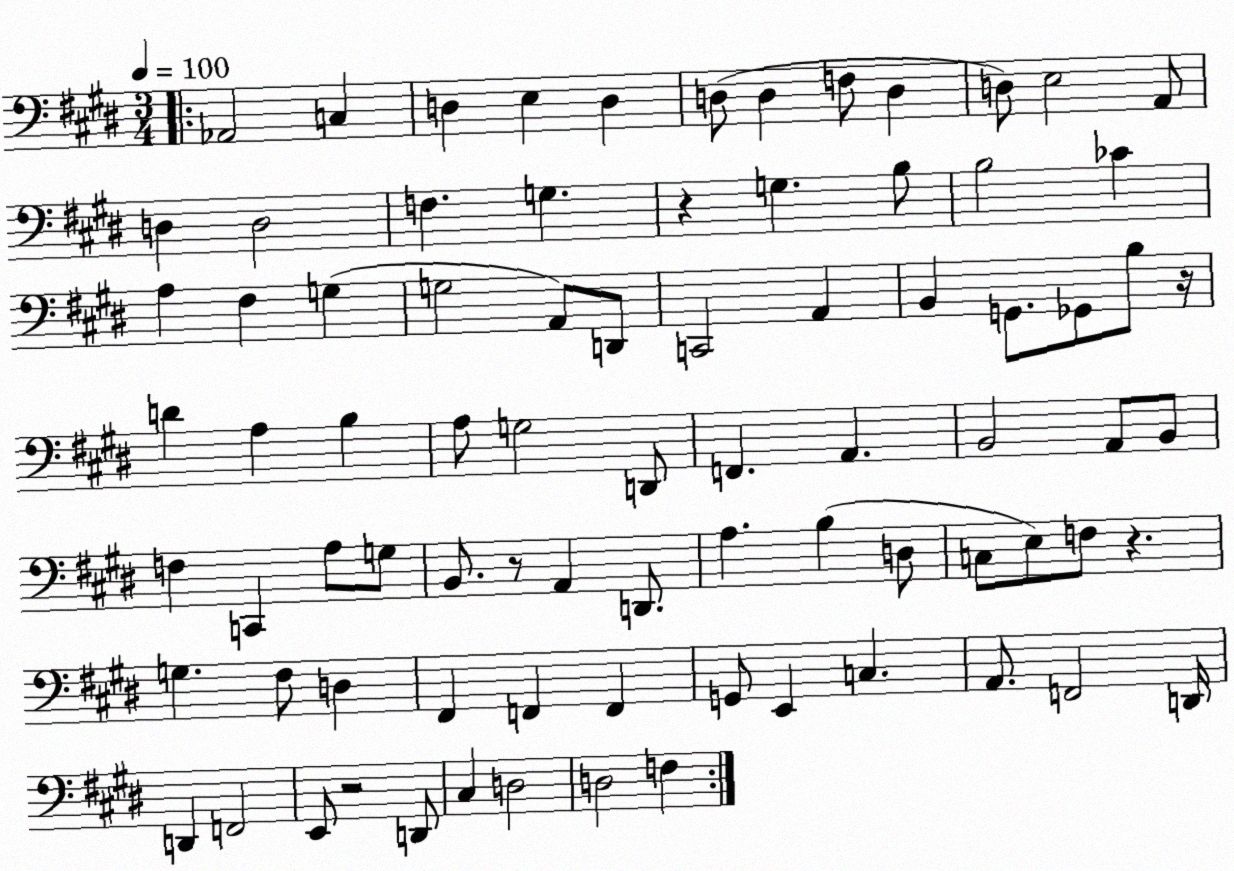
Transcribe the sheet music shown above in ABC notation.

X:1
T:
M:3/4
L:1/8
Q:1/4=100
K:E clef=bass
|: _A,,4 =C,2 | =D,2 E,2 =D,2 | (=D, =D,2 =F, =D,2 | =D,) E,4 A,, |
=D,2 =D,4 | =F,3 =G,3 | z2 =G,3 B, | B,4 _C2 |
A,2 F,2 (=G,2 | =G,4 A,,) =D,, | =C,,4 A,,2 | B,,2 =G,,3/2 _G,, B, z/2 |
=D2 A,2 B,2 | A, =G,4 =D,, | =F,,3 A,,3 | B,,4 A,, B,, |
=F,2 =C,,2 A, =G, | B,,3/2 z A,,2 =D,,3/2 | A,3 (B,2 =D, | =C, E,) =F, z3 |
=G,3 F, =D,2 | F,,2 =F,,2 =F,,2 | =G,, E,,2 =C,3 | A,,3/2 =F,,4 =D,,/2 |
=D,,2 =F,,4 | E,, z4 =D,, | C,2 =D,4 | =D,4 =F,2 :|